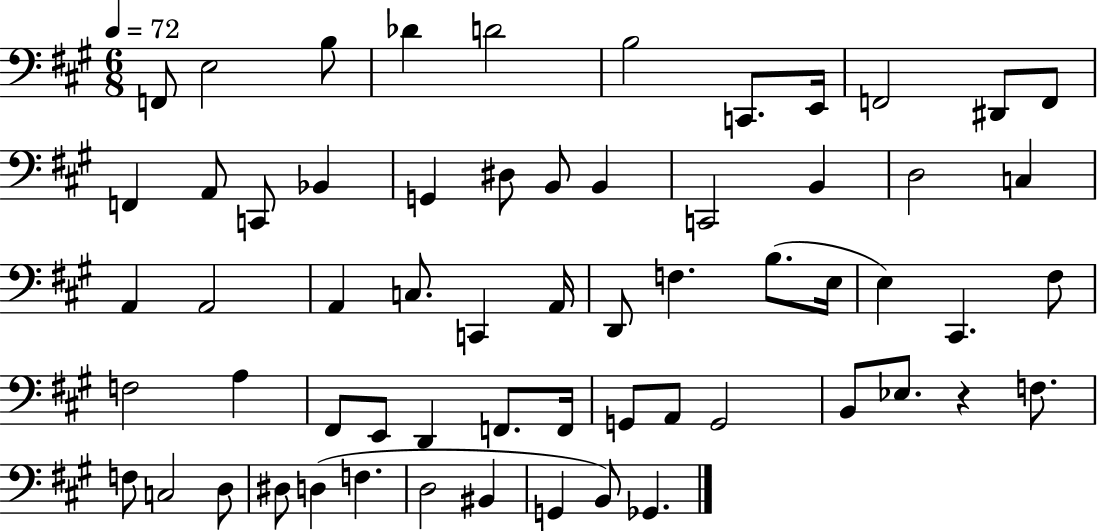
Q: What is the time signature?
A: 6/8